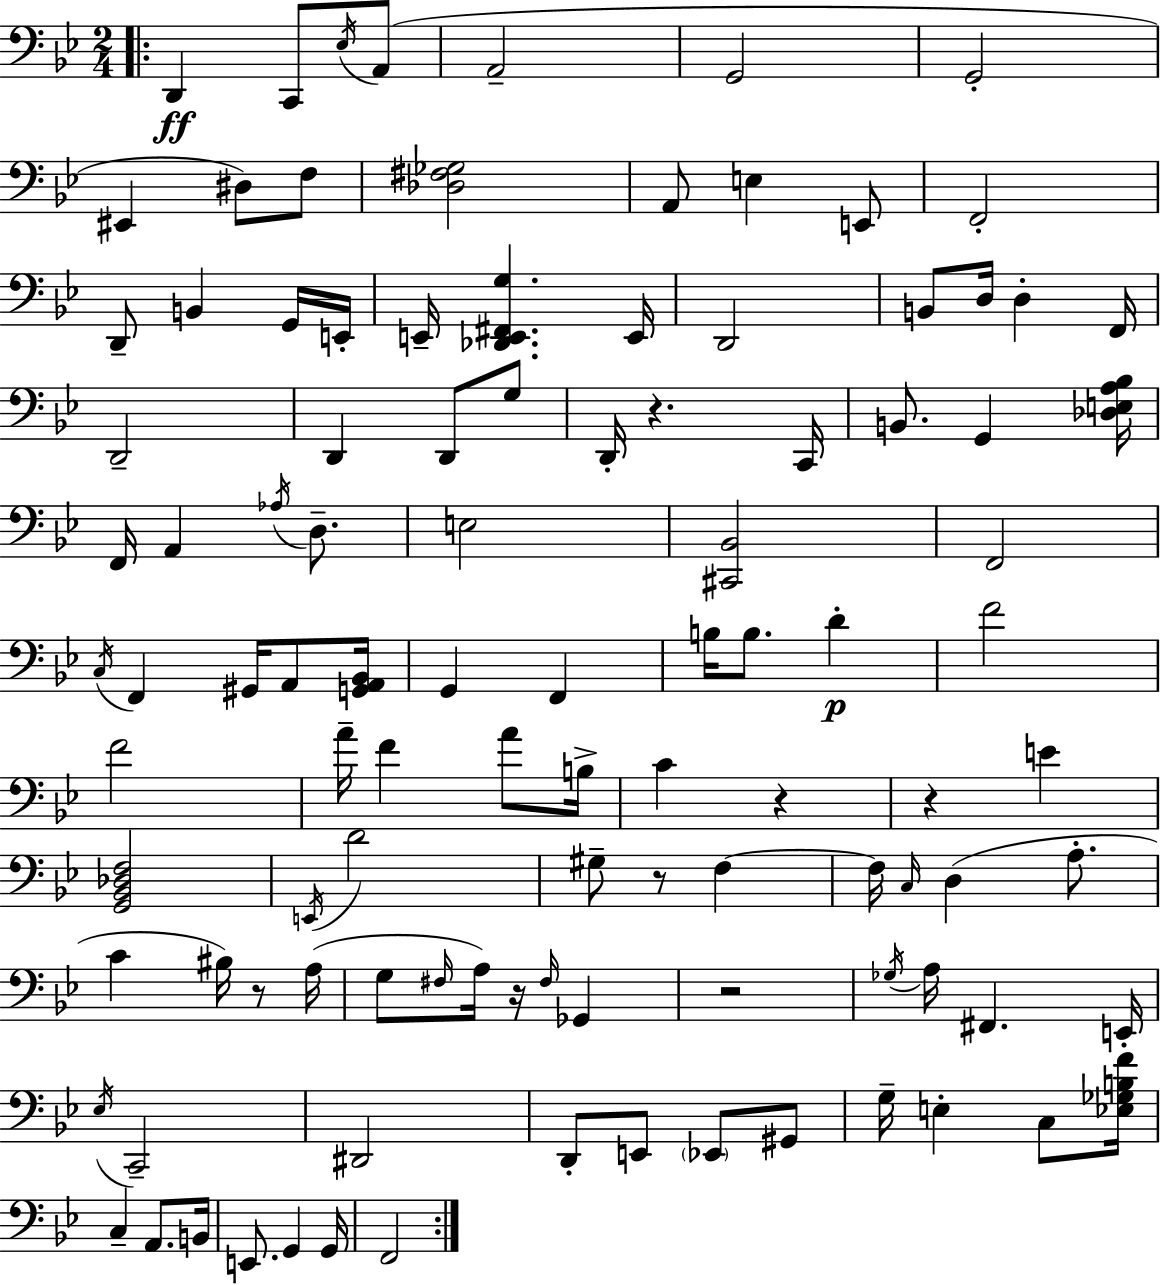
{
  \clef bass
  \numericTimeSignature
  \time 2/4
  \key bes \major
  \repeat volta 2 { \bar ".|:" d,4\ff c,8 \acciaccatura { ees16 } a,8( | a,2-- | g,2 | g,2-. | \break eis,4 dis8) f8 | <des fis ges>2 | a,8 e4 e,8 | f,2-. | \break d,8-- b,4 g,16 e,16-. | e,16-- <des, e, fis, g>4. e,16 | d,2 | b,8 d16 d4-. f,16 | \break d,2-- | d,4 d,8 g8 | d,16-. r4. c,16 | b,8. g,4 <des e a bes>16 | \break f,16 a,4 \acciaccatura { aes16 } d8.-- | e2 | <cis, bes,>2 | f,2 | \break \acciaccatura { c16 } f,4 gis,16 a,8 <g, a, bes,>16 | g,4 f,4 | b16 b8. d'4-.\p | f'2 | \break f'2 | a'16-- f'4 a'8 b16-> | c'4 r4 | r4 e'4 | \break <g, bes, des f>2 | \acciaccatura { e,16 } d'2 | gis8-- r8 f4~ | f16 \grace { c16 } d4( a8.-. | \break c'4 bis16) r8 a16( | g8 \grace { fis16 } a16) r16 \grace { fis16 } ges,4 | r2 | \acciaccatura { ges16 } a16 fis,4. e,16-. | \break \acciaccatura { ees16 } c,2-- | dis,2 | d,8-. e,8 \parenthesize ees,8 gis,8 | g16-- e4-. c8 <ees ges b f'>16 | \break c4-- a,8. b,16 | e,8. g,4 g,16 | f,2 | }
}